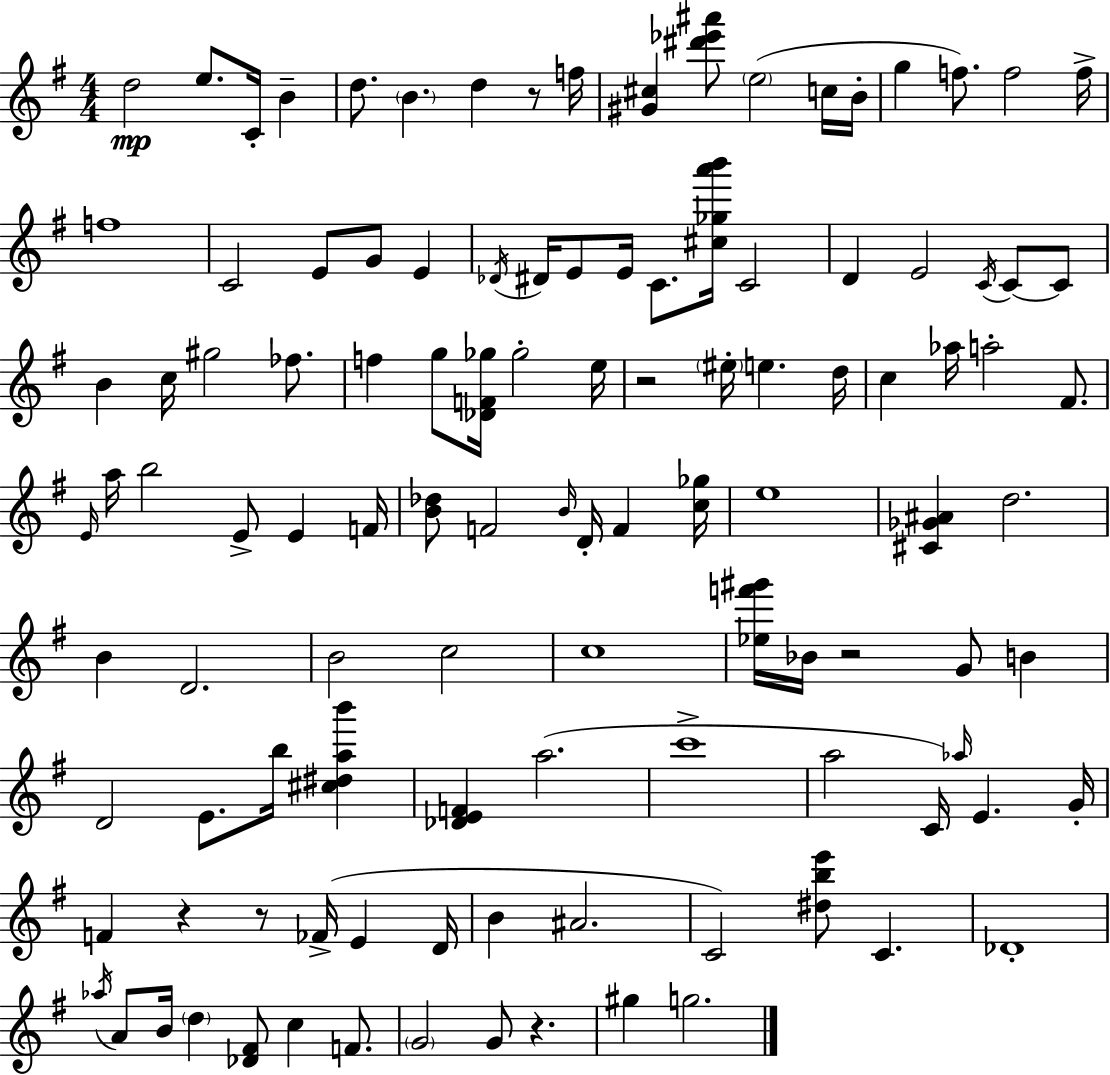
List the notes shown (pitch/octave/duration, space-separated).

D5/h E5/e. C4/s B4/q D5/e. B4/q. D5/q R/e F5/s [G#4,C#5]/q [D#6,Eb6,A#6]/e E5/h C5/s B4/s G5/q F5/e. F5/h F5/s F5/w C4/h E4/e G4/e E4/q {Db4/s} D#4/s E4/e E4/s C4/e. [C#5,Gb5,A6,B6]/s C4/h D4/q E4/h {C4/s} C4/e C4/e B4/q C5/s G#5/h Fb5/e. F5/q G5/e [Db4,F4,Gb5]/s Gb5/h E5/s R/h E#5/s E5/q. D5/s C5/q Ab5/s A5/h F#4/e. {E4/s} A5/s B5/h E4/e E4/q F4/s [B4,Db5]/e F4/h {B4/s} D4/s F4/q [C5,Gb5]/s E5/w [C#4,Gb4,A#4]/q D5/h. B4/q D4/h. B4/h C5/h C5/w [Eb5,F6,G#6]/s Bb4/s R/h G4/e B4/q D4/h E4/e. B5/s [C#5,D#5,A5,B6]/q [Db4,E4,F4]/q A5/h. C6/w A5/h C4/s {Ab5/s} E4/q. G4/s F4/q R/q R/e Fb4/s E4/q D4/s B4/q A#4/h. C4/h [D#5,B5,E6]/e C4/q. Db4/w {Ab5/s} A4/e B4/s D5/q [Db4,F#4]/e C5/q F4/e. G4/h G4/e R/q. G#5/q G5/h.